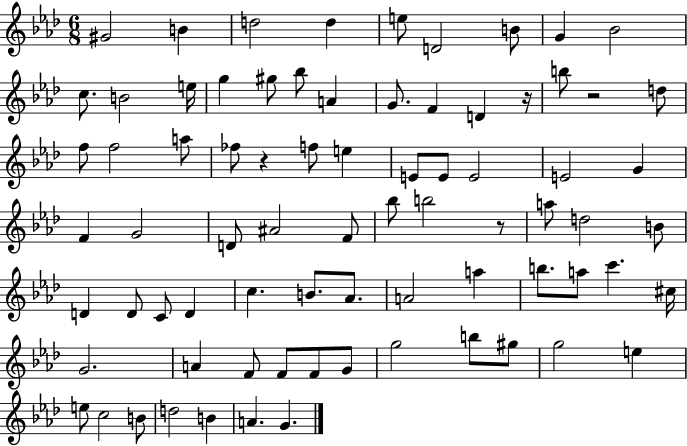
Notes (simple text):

G#4/h B4/q D5/h D5/q E5/e D4/h B4/e G4/q Bb4/h C5/e. B4/h E5/s G5/q G#5/e Bb5/e A4/q G4/e. F4/q D4/q R/s B5/e R/h D5/e F5/e F5/h A5/e Fb5/e R/q F5/e E5/q E4/e E4/e E4/h E4/h G4/q F4/q G4/h D4/e A#4/h F4/e Bb5/e B5/h R/e A5/e D5/h B4/e D4/q D4/e C4/e D4/q C5/q. B4/e. Ab4/e. A4/h A5/q B5/e. A5/e C6/q. C#5/s G4/h. A4/q F4/e F4/e F4/e G4/e G5/h B5/e G#5/e G5/h E5/q E5/e C5/h B4/e D5/h B4/q A4/q. G4/q.